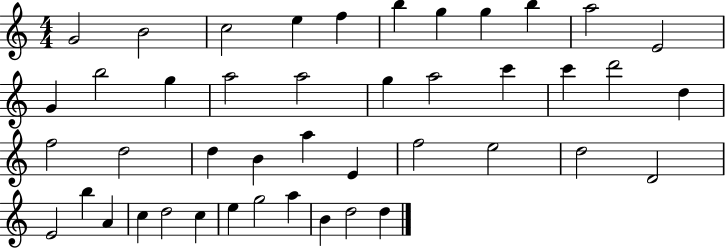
{
  \clef treble
  \numericTimeSignature
  \time 4/4
  \key c \major
  g'2 b'2 | c''2 e''4 f''4 | b''4 g''4 g''4 b''4 | a''2 e'2 | \break g'4 b''2 g''4 | a''2 a''2 | g''4 a''2 c'''4 | c'''4 d'''2 d''4 | \break f''2 d''2 | d''4 b'4 a''4 e'4 | f''2 e''2 | d''2 d'2 | \break e'2 b''4 a'4 | c''4 d''2 c''4 | e''4 g''2 a''4 | b'4 d''2 d''4 | \break \bar "|."
}